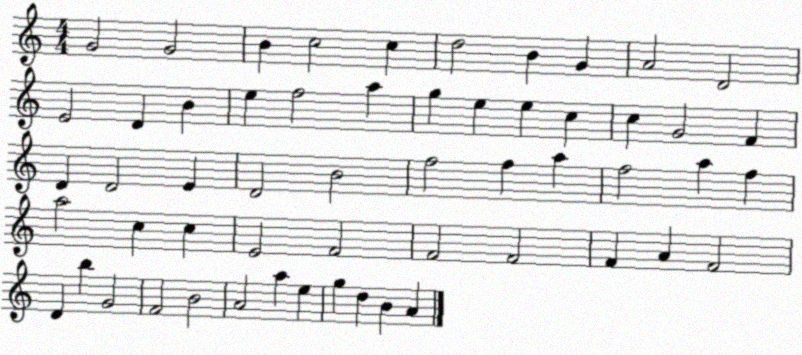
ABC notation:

X:1
T:
M:4/4
L:1/8
K:C
G4 G4 | B2 c4 c2 | d4 B2 G2 | A4 D4 |
E4 D2 B2 | e2 f4 a2 | g2 e2 e2 c2 | c2 G4 F2 |
D2 D4 E2 | D4 B4 | f4 f2 a2 | f4 a2 f2 |
a4 c2 c2 | E4 F4 | F4 F4 | F2 A2 F4 |
D2 b2 G4 | F4 B4 | A4 a2 e2 | g2 d2 B2 A2 |]